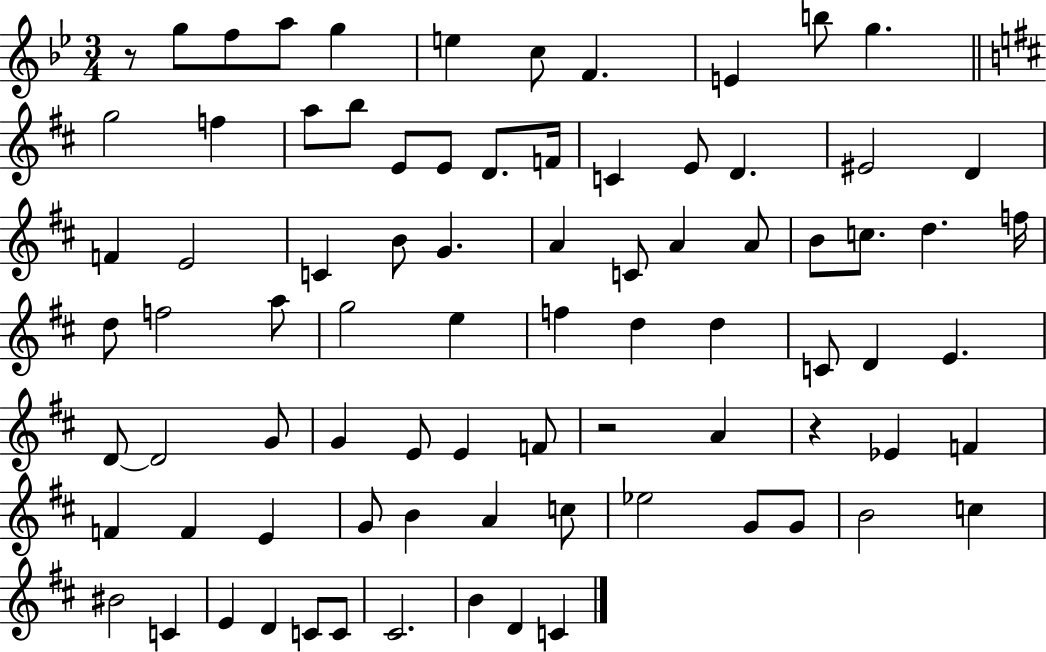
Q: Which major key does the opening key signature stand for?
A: Bb major